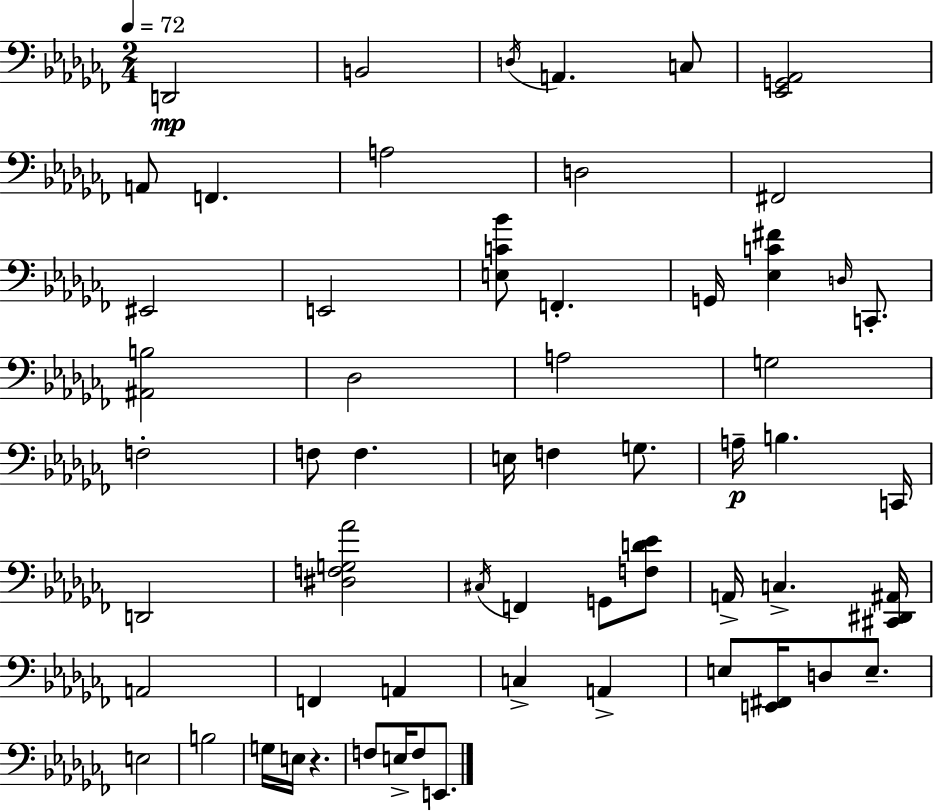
{
  \clef bass
  \numericTimeSignature
  \time 2/4
  \key aes \minor
  \tempo 4 = 72
  d,2\mp | b,2 | \acciaccatura { d16 } a,4. c8 | <ees, g, aes,>2 | \break a,8 f,4. | a2 | d2 | fis,2 | \break eis,2 | e,2 | <e c' bes'>8 f,4.-. | g,16 <ees c' fis'>4 \grace { d16 } c,8.-. | \break <ais, b>2 | des2 | a2 | g2 | \break f2-. | f8 f4. | e16 f4 g8. | a16--\p b4. c,16 | \break d,2 | <dis f g aes'>2 | \acciaccatura { cis16 } f,4 g,8 <f d' ees'>8 | a,16-> c4.-> <cis, dis, ais,>16 | \break a,2 | f,4 a,4 | c4-> a,4-> | e8 <e, fis,>16 d8 e8.-- | \break e2 | b2 | g16 e16 r4. | f8 e16-> f8 e,8. | \break \bar "|."
}